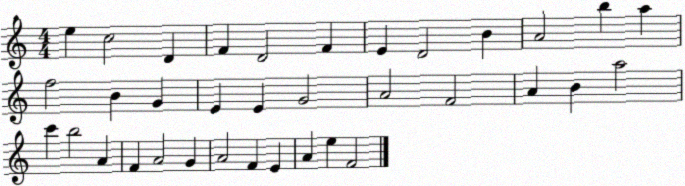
X:1
T:
M:4/4
L:1/8
K:C
e2 c4 D2 | F2 D4 F2 | E2 D4 B2 | A4 b2 a2 |
f4 B2 G2 | E2 E2 G4 | A4 F4 | A2 B2 a4 |
c'2 b4 A2 | F2 A4 G2 | A4 F2 E2 | A2 e2 F4 |]